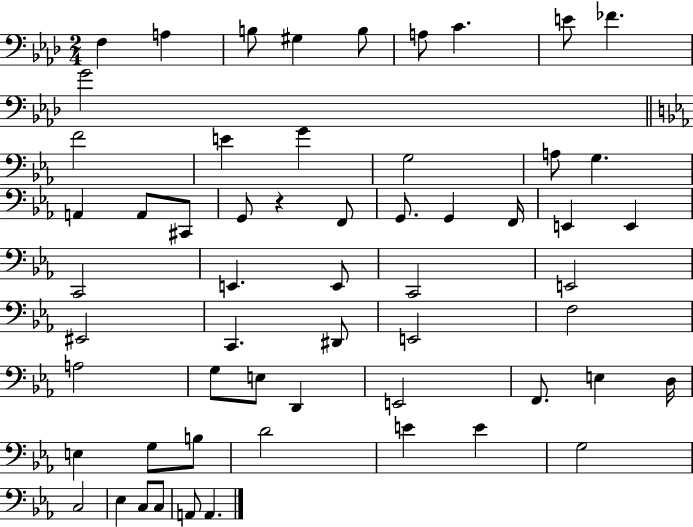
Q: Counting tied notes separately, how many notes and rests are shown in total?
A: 58